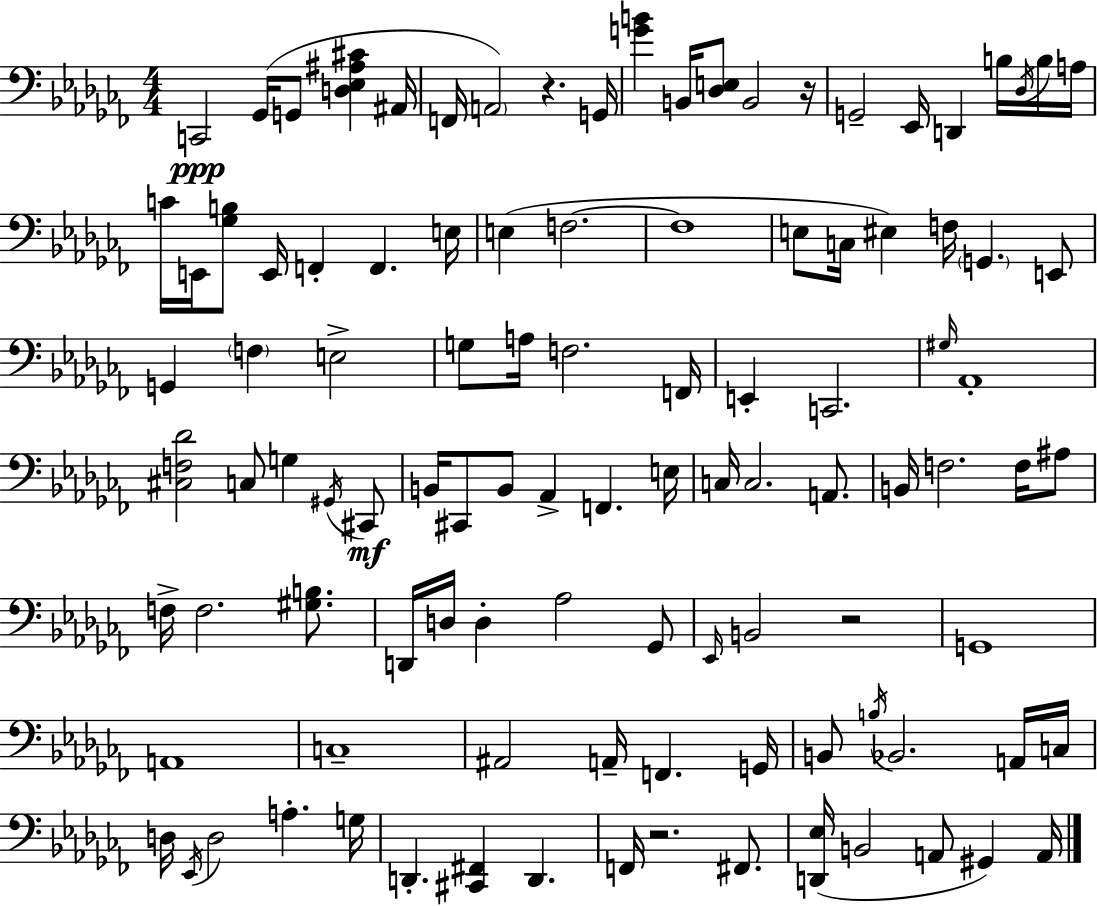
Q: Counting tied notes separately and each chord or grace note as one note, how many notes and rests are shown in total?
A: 105